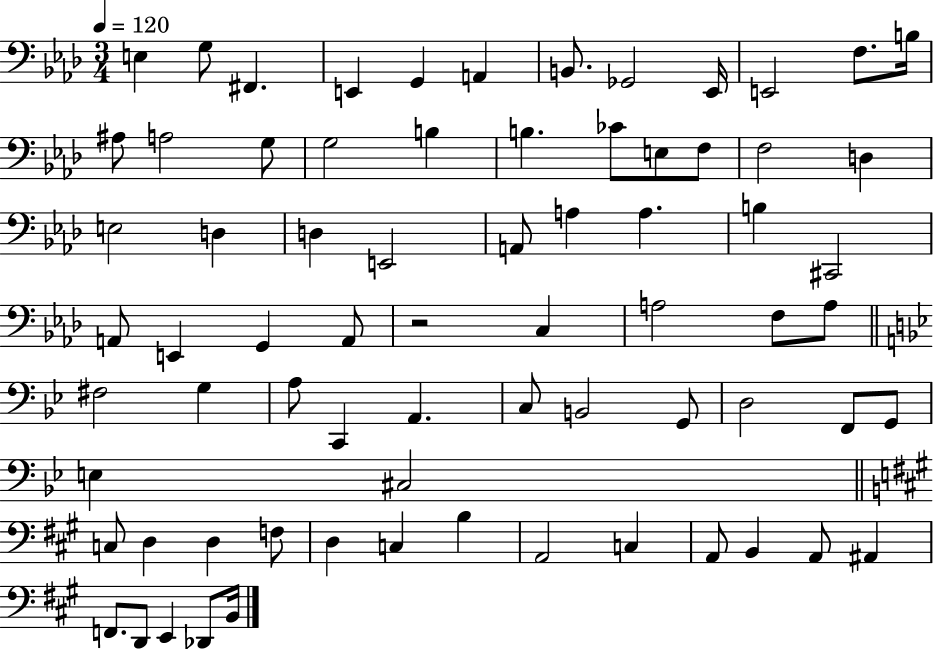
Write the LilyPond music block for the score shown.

{
  \clef bass
  \numericTimeSignature
  \time 3/4
  \key aes \major
  \tempo 4 = 120
  e4 g8 fis,4. | e,4 g,4 a,4 | b,8. ges,2 ees,16 | e,2 f8. b16 | \break ais8 a2 g8 | g2 b4 | b4. ces'8 e8 f8 | f2 d4 | \break e2 d4 | d4 e,2 | a,8 a4 a4. | b4 cis,2 | \break a,8 e,4 g,4 a,8 | r2 c4 | a2 f8 a8 | \bar "||" \break \key g \minor fis2 g4 | a8 c,4 a,4. | c8 b,2 g,8 | d2 f,8 g,8 | \break e4 cis2 | \bar "||" \break \key a \major c8 d4 d4 f8 | d4 c4 b4 | a,2 c4 | a,8 b,4 a,8 ais,4 | \break f,8. d,8 e,4 des,8 b,16 | \bar "|."
}